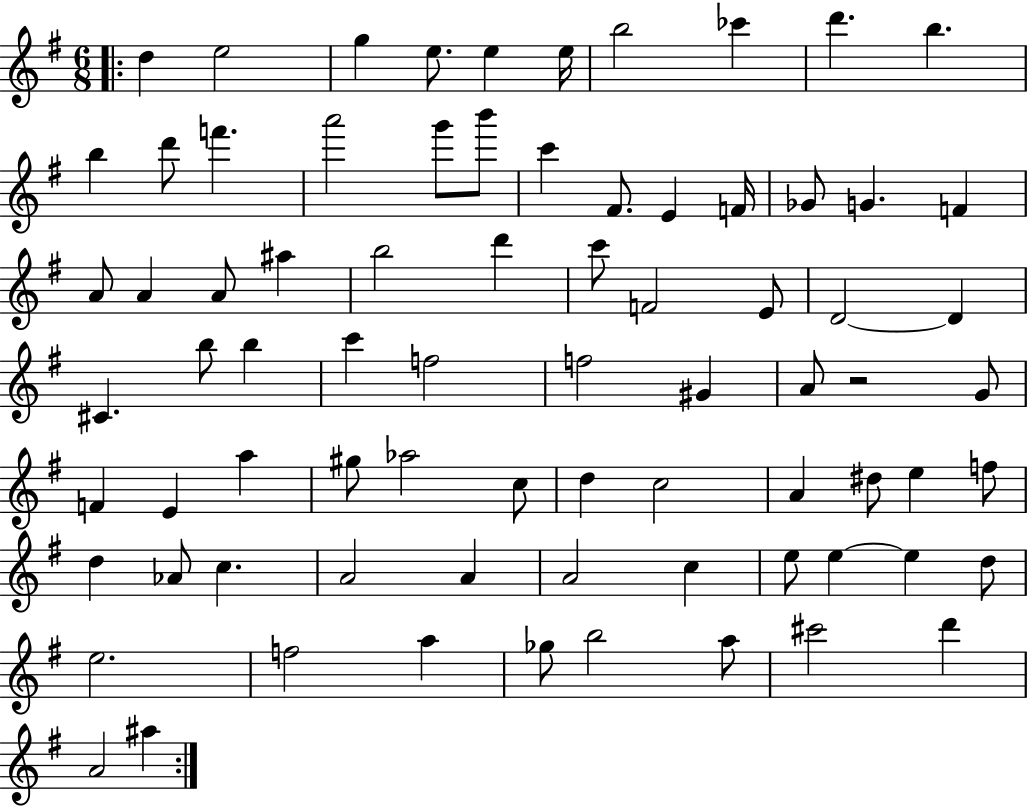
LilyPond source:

{
  \clef treble
  \numericTimeSignature
  \time 6/8
  \key g \major
  \repeat volta 2 { \bar ".|:" d''4 e''2 | g''4 e''8. e''4 e''16 | b''2 ces'''4 | d'''4. b''4. | \break b''4 d'''8 f'''4. | a'''2 g'''8 b'''8 | c'''4 fis'8. e'4 f'16 | ges'8 g'4. f'4 | \break a'8 a'4 a'8 ais''4 | b''2 d'''4 | c'''8 f'2 e'8 | d'2~ d'4 | \break cis'4. b''8 b''4 | c'''4 f''2 | f''2 gis'4 | a'8 r2 g'8 | \break f'4 e'4 a''4 | gis''8 aes''2 c''8 | d''4 c''2 | a'4 dis''8 e''4 f''8 | \break d''4 aes'8 c''4. | a'2 a'4 | a'2 c''4 | e''8 e''4~ e''4 d''8 | \break e''2. | f''2 a''4 | ges''8 b''2 a''8 | cis'''2 d'''4 | \break a'2 ais''4 | }
}